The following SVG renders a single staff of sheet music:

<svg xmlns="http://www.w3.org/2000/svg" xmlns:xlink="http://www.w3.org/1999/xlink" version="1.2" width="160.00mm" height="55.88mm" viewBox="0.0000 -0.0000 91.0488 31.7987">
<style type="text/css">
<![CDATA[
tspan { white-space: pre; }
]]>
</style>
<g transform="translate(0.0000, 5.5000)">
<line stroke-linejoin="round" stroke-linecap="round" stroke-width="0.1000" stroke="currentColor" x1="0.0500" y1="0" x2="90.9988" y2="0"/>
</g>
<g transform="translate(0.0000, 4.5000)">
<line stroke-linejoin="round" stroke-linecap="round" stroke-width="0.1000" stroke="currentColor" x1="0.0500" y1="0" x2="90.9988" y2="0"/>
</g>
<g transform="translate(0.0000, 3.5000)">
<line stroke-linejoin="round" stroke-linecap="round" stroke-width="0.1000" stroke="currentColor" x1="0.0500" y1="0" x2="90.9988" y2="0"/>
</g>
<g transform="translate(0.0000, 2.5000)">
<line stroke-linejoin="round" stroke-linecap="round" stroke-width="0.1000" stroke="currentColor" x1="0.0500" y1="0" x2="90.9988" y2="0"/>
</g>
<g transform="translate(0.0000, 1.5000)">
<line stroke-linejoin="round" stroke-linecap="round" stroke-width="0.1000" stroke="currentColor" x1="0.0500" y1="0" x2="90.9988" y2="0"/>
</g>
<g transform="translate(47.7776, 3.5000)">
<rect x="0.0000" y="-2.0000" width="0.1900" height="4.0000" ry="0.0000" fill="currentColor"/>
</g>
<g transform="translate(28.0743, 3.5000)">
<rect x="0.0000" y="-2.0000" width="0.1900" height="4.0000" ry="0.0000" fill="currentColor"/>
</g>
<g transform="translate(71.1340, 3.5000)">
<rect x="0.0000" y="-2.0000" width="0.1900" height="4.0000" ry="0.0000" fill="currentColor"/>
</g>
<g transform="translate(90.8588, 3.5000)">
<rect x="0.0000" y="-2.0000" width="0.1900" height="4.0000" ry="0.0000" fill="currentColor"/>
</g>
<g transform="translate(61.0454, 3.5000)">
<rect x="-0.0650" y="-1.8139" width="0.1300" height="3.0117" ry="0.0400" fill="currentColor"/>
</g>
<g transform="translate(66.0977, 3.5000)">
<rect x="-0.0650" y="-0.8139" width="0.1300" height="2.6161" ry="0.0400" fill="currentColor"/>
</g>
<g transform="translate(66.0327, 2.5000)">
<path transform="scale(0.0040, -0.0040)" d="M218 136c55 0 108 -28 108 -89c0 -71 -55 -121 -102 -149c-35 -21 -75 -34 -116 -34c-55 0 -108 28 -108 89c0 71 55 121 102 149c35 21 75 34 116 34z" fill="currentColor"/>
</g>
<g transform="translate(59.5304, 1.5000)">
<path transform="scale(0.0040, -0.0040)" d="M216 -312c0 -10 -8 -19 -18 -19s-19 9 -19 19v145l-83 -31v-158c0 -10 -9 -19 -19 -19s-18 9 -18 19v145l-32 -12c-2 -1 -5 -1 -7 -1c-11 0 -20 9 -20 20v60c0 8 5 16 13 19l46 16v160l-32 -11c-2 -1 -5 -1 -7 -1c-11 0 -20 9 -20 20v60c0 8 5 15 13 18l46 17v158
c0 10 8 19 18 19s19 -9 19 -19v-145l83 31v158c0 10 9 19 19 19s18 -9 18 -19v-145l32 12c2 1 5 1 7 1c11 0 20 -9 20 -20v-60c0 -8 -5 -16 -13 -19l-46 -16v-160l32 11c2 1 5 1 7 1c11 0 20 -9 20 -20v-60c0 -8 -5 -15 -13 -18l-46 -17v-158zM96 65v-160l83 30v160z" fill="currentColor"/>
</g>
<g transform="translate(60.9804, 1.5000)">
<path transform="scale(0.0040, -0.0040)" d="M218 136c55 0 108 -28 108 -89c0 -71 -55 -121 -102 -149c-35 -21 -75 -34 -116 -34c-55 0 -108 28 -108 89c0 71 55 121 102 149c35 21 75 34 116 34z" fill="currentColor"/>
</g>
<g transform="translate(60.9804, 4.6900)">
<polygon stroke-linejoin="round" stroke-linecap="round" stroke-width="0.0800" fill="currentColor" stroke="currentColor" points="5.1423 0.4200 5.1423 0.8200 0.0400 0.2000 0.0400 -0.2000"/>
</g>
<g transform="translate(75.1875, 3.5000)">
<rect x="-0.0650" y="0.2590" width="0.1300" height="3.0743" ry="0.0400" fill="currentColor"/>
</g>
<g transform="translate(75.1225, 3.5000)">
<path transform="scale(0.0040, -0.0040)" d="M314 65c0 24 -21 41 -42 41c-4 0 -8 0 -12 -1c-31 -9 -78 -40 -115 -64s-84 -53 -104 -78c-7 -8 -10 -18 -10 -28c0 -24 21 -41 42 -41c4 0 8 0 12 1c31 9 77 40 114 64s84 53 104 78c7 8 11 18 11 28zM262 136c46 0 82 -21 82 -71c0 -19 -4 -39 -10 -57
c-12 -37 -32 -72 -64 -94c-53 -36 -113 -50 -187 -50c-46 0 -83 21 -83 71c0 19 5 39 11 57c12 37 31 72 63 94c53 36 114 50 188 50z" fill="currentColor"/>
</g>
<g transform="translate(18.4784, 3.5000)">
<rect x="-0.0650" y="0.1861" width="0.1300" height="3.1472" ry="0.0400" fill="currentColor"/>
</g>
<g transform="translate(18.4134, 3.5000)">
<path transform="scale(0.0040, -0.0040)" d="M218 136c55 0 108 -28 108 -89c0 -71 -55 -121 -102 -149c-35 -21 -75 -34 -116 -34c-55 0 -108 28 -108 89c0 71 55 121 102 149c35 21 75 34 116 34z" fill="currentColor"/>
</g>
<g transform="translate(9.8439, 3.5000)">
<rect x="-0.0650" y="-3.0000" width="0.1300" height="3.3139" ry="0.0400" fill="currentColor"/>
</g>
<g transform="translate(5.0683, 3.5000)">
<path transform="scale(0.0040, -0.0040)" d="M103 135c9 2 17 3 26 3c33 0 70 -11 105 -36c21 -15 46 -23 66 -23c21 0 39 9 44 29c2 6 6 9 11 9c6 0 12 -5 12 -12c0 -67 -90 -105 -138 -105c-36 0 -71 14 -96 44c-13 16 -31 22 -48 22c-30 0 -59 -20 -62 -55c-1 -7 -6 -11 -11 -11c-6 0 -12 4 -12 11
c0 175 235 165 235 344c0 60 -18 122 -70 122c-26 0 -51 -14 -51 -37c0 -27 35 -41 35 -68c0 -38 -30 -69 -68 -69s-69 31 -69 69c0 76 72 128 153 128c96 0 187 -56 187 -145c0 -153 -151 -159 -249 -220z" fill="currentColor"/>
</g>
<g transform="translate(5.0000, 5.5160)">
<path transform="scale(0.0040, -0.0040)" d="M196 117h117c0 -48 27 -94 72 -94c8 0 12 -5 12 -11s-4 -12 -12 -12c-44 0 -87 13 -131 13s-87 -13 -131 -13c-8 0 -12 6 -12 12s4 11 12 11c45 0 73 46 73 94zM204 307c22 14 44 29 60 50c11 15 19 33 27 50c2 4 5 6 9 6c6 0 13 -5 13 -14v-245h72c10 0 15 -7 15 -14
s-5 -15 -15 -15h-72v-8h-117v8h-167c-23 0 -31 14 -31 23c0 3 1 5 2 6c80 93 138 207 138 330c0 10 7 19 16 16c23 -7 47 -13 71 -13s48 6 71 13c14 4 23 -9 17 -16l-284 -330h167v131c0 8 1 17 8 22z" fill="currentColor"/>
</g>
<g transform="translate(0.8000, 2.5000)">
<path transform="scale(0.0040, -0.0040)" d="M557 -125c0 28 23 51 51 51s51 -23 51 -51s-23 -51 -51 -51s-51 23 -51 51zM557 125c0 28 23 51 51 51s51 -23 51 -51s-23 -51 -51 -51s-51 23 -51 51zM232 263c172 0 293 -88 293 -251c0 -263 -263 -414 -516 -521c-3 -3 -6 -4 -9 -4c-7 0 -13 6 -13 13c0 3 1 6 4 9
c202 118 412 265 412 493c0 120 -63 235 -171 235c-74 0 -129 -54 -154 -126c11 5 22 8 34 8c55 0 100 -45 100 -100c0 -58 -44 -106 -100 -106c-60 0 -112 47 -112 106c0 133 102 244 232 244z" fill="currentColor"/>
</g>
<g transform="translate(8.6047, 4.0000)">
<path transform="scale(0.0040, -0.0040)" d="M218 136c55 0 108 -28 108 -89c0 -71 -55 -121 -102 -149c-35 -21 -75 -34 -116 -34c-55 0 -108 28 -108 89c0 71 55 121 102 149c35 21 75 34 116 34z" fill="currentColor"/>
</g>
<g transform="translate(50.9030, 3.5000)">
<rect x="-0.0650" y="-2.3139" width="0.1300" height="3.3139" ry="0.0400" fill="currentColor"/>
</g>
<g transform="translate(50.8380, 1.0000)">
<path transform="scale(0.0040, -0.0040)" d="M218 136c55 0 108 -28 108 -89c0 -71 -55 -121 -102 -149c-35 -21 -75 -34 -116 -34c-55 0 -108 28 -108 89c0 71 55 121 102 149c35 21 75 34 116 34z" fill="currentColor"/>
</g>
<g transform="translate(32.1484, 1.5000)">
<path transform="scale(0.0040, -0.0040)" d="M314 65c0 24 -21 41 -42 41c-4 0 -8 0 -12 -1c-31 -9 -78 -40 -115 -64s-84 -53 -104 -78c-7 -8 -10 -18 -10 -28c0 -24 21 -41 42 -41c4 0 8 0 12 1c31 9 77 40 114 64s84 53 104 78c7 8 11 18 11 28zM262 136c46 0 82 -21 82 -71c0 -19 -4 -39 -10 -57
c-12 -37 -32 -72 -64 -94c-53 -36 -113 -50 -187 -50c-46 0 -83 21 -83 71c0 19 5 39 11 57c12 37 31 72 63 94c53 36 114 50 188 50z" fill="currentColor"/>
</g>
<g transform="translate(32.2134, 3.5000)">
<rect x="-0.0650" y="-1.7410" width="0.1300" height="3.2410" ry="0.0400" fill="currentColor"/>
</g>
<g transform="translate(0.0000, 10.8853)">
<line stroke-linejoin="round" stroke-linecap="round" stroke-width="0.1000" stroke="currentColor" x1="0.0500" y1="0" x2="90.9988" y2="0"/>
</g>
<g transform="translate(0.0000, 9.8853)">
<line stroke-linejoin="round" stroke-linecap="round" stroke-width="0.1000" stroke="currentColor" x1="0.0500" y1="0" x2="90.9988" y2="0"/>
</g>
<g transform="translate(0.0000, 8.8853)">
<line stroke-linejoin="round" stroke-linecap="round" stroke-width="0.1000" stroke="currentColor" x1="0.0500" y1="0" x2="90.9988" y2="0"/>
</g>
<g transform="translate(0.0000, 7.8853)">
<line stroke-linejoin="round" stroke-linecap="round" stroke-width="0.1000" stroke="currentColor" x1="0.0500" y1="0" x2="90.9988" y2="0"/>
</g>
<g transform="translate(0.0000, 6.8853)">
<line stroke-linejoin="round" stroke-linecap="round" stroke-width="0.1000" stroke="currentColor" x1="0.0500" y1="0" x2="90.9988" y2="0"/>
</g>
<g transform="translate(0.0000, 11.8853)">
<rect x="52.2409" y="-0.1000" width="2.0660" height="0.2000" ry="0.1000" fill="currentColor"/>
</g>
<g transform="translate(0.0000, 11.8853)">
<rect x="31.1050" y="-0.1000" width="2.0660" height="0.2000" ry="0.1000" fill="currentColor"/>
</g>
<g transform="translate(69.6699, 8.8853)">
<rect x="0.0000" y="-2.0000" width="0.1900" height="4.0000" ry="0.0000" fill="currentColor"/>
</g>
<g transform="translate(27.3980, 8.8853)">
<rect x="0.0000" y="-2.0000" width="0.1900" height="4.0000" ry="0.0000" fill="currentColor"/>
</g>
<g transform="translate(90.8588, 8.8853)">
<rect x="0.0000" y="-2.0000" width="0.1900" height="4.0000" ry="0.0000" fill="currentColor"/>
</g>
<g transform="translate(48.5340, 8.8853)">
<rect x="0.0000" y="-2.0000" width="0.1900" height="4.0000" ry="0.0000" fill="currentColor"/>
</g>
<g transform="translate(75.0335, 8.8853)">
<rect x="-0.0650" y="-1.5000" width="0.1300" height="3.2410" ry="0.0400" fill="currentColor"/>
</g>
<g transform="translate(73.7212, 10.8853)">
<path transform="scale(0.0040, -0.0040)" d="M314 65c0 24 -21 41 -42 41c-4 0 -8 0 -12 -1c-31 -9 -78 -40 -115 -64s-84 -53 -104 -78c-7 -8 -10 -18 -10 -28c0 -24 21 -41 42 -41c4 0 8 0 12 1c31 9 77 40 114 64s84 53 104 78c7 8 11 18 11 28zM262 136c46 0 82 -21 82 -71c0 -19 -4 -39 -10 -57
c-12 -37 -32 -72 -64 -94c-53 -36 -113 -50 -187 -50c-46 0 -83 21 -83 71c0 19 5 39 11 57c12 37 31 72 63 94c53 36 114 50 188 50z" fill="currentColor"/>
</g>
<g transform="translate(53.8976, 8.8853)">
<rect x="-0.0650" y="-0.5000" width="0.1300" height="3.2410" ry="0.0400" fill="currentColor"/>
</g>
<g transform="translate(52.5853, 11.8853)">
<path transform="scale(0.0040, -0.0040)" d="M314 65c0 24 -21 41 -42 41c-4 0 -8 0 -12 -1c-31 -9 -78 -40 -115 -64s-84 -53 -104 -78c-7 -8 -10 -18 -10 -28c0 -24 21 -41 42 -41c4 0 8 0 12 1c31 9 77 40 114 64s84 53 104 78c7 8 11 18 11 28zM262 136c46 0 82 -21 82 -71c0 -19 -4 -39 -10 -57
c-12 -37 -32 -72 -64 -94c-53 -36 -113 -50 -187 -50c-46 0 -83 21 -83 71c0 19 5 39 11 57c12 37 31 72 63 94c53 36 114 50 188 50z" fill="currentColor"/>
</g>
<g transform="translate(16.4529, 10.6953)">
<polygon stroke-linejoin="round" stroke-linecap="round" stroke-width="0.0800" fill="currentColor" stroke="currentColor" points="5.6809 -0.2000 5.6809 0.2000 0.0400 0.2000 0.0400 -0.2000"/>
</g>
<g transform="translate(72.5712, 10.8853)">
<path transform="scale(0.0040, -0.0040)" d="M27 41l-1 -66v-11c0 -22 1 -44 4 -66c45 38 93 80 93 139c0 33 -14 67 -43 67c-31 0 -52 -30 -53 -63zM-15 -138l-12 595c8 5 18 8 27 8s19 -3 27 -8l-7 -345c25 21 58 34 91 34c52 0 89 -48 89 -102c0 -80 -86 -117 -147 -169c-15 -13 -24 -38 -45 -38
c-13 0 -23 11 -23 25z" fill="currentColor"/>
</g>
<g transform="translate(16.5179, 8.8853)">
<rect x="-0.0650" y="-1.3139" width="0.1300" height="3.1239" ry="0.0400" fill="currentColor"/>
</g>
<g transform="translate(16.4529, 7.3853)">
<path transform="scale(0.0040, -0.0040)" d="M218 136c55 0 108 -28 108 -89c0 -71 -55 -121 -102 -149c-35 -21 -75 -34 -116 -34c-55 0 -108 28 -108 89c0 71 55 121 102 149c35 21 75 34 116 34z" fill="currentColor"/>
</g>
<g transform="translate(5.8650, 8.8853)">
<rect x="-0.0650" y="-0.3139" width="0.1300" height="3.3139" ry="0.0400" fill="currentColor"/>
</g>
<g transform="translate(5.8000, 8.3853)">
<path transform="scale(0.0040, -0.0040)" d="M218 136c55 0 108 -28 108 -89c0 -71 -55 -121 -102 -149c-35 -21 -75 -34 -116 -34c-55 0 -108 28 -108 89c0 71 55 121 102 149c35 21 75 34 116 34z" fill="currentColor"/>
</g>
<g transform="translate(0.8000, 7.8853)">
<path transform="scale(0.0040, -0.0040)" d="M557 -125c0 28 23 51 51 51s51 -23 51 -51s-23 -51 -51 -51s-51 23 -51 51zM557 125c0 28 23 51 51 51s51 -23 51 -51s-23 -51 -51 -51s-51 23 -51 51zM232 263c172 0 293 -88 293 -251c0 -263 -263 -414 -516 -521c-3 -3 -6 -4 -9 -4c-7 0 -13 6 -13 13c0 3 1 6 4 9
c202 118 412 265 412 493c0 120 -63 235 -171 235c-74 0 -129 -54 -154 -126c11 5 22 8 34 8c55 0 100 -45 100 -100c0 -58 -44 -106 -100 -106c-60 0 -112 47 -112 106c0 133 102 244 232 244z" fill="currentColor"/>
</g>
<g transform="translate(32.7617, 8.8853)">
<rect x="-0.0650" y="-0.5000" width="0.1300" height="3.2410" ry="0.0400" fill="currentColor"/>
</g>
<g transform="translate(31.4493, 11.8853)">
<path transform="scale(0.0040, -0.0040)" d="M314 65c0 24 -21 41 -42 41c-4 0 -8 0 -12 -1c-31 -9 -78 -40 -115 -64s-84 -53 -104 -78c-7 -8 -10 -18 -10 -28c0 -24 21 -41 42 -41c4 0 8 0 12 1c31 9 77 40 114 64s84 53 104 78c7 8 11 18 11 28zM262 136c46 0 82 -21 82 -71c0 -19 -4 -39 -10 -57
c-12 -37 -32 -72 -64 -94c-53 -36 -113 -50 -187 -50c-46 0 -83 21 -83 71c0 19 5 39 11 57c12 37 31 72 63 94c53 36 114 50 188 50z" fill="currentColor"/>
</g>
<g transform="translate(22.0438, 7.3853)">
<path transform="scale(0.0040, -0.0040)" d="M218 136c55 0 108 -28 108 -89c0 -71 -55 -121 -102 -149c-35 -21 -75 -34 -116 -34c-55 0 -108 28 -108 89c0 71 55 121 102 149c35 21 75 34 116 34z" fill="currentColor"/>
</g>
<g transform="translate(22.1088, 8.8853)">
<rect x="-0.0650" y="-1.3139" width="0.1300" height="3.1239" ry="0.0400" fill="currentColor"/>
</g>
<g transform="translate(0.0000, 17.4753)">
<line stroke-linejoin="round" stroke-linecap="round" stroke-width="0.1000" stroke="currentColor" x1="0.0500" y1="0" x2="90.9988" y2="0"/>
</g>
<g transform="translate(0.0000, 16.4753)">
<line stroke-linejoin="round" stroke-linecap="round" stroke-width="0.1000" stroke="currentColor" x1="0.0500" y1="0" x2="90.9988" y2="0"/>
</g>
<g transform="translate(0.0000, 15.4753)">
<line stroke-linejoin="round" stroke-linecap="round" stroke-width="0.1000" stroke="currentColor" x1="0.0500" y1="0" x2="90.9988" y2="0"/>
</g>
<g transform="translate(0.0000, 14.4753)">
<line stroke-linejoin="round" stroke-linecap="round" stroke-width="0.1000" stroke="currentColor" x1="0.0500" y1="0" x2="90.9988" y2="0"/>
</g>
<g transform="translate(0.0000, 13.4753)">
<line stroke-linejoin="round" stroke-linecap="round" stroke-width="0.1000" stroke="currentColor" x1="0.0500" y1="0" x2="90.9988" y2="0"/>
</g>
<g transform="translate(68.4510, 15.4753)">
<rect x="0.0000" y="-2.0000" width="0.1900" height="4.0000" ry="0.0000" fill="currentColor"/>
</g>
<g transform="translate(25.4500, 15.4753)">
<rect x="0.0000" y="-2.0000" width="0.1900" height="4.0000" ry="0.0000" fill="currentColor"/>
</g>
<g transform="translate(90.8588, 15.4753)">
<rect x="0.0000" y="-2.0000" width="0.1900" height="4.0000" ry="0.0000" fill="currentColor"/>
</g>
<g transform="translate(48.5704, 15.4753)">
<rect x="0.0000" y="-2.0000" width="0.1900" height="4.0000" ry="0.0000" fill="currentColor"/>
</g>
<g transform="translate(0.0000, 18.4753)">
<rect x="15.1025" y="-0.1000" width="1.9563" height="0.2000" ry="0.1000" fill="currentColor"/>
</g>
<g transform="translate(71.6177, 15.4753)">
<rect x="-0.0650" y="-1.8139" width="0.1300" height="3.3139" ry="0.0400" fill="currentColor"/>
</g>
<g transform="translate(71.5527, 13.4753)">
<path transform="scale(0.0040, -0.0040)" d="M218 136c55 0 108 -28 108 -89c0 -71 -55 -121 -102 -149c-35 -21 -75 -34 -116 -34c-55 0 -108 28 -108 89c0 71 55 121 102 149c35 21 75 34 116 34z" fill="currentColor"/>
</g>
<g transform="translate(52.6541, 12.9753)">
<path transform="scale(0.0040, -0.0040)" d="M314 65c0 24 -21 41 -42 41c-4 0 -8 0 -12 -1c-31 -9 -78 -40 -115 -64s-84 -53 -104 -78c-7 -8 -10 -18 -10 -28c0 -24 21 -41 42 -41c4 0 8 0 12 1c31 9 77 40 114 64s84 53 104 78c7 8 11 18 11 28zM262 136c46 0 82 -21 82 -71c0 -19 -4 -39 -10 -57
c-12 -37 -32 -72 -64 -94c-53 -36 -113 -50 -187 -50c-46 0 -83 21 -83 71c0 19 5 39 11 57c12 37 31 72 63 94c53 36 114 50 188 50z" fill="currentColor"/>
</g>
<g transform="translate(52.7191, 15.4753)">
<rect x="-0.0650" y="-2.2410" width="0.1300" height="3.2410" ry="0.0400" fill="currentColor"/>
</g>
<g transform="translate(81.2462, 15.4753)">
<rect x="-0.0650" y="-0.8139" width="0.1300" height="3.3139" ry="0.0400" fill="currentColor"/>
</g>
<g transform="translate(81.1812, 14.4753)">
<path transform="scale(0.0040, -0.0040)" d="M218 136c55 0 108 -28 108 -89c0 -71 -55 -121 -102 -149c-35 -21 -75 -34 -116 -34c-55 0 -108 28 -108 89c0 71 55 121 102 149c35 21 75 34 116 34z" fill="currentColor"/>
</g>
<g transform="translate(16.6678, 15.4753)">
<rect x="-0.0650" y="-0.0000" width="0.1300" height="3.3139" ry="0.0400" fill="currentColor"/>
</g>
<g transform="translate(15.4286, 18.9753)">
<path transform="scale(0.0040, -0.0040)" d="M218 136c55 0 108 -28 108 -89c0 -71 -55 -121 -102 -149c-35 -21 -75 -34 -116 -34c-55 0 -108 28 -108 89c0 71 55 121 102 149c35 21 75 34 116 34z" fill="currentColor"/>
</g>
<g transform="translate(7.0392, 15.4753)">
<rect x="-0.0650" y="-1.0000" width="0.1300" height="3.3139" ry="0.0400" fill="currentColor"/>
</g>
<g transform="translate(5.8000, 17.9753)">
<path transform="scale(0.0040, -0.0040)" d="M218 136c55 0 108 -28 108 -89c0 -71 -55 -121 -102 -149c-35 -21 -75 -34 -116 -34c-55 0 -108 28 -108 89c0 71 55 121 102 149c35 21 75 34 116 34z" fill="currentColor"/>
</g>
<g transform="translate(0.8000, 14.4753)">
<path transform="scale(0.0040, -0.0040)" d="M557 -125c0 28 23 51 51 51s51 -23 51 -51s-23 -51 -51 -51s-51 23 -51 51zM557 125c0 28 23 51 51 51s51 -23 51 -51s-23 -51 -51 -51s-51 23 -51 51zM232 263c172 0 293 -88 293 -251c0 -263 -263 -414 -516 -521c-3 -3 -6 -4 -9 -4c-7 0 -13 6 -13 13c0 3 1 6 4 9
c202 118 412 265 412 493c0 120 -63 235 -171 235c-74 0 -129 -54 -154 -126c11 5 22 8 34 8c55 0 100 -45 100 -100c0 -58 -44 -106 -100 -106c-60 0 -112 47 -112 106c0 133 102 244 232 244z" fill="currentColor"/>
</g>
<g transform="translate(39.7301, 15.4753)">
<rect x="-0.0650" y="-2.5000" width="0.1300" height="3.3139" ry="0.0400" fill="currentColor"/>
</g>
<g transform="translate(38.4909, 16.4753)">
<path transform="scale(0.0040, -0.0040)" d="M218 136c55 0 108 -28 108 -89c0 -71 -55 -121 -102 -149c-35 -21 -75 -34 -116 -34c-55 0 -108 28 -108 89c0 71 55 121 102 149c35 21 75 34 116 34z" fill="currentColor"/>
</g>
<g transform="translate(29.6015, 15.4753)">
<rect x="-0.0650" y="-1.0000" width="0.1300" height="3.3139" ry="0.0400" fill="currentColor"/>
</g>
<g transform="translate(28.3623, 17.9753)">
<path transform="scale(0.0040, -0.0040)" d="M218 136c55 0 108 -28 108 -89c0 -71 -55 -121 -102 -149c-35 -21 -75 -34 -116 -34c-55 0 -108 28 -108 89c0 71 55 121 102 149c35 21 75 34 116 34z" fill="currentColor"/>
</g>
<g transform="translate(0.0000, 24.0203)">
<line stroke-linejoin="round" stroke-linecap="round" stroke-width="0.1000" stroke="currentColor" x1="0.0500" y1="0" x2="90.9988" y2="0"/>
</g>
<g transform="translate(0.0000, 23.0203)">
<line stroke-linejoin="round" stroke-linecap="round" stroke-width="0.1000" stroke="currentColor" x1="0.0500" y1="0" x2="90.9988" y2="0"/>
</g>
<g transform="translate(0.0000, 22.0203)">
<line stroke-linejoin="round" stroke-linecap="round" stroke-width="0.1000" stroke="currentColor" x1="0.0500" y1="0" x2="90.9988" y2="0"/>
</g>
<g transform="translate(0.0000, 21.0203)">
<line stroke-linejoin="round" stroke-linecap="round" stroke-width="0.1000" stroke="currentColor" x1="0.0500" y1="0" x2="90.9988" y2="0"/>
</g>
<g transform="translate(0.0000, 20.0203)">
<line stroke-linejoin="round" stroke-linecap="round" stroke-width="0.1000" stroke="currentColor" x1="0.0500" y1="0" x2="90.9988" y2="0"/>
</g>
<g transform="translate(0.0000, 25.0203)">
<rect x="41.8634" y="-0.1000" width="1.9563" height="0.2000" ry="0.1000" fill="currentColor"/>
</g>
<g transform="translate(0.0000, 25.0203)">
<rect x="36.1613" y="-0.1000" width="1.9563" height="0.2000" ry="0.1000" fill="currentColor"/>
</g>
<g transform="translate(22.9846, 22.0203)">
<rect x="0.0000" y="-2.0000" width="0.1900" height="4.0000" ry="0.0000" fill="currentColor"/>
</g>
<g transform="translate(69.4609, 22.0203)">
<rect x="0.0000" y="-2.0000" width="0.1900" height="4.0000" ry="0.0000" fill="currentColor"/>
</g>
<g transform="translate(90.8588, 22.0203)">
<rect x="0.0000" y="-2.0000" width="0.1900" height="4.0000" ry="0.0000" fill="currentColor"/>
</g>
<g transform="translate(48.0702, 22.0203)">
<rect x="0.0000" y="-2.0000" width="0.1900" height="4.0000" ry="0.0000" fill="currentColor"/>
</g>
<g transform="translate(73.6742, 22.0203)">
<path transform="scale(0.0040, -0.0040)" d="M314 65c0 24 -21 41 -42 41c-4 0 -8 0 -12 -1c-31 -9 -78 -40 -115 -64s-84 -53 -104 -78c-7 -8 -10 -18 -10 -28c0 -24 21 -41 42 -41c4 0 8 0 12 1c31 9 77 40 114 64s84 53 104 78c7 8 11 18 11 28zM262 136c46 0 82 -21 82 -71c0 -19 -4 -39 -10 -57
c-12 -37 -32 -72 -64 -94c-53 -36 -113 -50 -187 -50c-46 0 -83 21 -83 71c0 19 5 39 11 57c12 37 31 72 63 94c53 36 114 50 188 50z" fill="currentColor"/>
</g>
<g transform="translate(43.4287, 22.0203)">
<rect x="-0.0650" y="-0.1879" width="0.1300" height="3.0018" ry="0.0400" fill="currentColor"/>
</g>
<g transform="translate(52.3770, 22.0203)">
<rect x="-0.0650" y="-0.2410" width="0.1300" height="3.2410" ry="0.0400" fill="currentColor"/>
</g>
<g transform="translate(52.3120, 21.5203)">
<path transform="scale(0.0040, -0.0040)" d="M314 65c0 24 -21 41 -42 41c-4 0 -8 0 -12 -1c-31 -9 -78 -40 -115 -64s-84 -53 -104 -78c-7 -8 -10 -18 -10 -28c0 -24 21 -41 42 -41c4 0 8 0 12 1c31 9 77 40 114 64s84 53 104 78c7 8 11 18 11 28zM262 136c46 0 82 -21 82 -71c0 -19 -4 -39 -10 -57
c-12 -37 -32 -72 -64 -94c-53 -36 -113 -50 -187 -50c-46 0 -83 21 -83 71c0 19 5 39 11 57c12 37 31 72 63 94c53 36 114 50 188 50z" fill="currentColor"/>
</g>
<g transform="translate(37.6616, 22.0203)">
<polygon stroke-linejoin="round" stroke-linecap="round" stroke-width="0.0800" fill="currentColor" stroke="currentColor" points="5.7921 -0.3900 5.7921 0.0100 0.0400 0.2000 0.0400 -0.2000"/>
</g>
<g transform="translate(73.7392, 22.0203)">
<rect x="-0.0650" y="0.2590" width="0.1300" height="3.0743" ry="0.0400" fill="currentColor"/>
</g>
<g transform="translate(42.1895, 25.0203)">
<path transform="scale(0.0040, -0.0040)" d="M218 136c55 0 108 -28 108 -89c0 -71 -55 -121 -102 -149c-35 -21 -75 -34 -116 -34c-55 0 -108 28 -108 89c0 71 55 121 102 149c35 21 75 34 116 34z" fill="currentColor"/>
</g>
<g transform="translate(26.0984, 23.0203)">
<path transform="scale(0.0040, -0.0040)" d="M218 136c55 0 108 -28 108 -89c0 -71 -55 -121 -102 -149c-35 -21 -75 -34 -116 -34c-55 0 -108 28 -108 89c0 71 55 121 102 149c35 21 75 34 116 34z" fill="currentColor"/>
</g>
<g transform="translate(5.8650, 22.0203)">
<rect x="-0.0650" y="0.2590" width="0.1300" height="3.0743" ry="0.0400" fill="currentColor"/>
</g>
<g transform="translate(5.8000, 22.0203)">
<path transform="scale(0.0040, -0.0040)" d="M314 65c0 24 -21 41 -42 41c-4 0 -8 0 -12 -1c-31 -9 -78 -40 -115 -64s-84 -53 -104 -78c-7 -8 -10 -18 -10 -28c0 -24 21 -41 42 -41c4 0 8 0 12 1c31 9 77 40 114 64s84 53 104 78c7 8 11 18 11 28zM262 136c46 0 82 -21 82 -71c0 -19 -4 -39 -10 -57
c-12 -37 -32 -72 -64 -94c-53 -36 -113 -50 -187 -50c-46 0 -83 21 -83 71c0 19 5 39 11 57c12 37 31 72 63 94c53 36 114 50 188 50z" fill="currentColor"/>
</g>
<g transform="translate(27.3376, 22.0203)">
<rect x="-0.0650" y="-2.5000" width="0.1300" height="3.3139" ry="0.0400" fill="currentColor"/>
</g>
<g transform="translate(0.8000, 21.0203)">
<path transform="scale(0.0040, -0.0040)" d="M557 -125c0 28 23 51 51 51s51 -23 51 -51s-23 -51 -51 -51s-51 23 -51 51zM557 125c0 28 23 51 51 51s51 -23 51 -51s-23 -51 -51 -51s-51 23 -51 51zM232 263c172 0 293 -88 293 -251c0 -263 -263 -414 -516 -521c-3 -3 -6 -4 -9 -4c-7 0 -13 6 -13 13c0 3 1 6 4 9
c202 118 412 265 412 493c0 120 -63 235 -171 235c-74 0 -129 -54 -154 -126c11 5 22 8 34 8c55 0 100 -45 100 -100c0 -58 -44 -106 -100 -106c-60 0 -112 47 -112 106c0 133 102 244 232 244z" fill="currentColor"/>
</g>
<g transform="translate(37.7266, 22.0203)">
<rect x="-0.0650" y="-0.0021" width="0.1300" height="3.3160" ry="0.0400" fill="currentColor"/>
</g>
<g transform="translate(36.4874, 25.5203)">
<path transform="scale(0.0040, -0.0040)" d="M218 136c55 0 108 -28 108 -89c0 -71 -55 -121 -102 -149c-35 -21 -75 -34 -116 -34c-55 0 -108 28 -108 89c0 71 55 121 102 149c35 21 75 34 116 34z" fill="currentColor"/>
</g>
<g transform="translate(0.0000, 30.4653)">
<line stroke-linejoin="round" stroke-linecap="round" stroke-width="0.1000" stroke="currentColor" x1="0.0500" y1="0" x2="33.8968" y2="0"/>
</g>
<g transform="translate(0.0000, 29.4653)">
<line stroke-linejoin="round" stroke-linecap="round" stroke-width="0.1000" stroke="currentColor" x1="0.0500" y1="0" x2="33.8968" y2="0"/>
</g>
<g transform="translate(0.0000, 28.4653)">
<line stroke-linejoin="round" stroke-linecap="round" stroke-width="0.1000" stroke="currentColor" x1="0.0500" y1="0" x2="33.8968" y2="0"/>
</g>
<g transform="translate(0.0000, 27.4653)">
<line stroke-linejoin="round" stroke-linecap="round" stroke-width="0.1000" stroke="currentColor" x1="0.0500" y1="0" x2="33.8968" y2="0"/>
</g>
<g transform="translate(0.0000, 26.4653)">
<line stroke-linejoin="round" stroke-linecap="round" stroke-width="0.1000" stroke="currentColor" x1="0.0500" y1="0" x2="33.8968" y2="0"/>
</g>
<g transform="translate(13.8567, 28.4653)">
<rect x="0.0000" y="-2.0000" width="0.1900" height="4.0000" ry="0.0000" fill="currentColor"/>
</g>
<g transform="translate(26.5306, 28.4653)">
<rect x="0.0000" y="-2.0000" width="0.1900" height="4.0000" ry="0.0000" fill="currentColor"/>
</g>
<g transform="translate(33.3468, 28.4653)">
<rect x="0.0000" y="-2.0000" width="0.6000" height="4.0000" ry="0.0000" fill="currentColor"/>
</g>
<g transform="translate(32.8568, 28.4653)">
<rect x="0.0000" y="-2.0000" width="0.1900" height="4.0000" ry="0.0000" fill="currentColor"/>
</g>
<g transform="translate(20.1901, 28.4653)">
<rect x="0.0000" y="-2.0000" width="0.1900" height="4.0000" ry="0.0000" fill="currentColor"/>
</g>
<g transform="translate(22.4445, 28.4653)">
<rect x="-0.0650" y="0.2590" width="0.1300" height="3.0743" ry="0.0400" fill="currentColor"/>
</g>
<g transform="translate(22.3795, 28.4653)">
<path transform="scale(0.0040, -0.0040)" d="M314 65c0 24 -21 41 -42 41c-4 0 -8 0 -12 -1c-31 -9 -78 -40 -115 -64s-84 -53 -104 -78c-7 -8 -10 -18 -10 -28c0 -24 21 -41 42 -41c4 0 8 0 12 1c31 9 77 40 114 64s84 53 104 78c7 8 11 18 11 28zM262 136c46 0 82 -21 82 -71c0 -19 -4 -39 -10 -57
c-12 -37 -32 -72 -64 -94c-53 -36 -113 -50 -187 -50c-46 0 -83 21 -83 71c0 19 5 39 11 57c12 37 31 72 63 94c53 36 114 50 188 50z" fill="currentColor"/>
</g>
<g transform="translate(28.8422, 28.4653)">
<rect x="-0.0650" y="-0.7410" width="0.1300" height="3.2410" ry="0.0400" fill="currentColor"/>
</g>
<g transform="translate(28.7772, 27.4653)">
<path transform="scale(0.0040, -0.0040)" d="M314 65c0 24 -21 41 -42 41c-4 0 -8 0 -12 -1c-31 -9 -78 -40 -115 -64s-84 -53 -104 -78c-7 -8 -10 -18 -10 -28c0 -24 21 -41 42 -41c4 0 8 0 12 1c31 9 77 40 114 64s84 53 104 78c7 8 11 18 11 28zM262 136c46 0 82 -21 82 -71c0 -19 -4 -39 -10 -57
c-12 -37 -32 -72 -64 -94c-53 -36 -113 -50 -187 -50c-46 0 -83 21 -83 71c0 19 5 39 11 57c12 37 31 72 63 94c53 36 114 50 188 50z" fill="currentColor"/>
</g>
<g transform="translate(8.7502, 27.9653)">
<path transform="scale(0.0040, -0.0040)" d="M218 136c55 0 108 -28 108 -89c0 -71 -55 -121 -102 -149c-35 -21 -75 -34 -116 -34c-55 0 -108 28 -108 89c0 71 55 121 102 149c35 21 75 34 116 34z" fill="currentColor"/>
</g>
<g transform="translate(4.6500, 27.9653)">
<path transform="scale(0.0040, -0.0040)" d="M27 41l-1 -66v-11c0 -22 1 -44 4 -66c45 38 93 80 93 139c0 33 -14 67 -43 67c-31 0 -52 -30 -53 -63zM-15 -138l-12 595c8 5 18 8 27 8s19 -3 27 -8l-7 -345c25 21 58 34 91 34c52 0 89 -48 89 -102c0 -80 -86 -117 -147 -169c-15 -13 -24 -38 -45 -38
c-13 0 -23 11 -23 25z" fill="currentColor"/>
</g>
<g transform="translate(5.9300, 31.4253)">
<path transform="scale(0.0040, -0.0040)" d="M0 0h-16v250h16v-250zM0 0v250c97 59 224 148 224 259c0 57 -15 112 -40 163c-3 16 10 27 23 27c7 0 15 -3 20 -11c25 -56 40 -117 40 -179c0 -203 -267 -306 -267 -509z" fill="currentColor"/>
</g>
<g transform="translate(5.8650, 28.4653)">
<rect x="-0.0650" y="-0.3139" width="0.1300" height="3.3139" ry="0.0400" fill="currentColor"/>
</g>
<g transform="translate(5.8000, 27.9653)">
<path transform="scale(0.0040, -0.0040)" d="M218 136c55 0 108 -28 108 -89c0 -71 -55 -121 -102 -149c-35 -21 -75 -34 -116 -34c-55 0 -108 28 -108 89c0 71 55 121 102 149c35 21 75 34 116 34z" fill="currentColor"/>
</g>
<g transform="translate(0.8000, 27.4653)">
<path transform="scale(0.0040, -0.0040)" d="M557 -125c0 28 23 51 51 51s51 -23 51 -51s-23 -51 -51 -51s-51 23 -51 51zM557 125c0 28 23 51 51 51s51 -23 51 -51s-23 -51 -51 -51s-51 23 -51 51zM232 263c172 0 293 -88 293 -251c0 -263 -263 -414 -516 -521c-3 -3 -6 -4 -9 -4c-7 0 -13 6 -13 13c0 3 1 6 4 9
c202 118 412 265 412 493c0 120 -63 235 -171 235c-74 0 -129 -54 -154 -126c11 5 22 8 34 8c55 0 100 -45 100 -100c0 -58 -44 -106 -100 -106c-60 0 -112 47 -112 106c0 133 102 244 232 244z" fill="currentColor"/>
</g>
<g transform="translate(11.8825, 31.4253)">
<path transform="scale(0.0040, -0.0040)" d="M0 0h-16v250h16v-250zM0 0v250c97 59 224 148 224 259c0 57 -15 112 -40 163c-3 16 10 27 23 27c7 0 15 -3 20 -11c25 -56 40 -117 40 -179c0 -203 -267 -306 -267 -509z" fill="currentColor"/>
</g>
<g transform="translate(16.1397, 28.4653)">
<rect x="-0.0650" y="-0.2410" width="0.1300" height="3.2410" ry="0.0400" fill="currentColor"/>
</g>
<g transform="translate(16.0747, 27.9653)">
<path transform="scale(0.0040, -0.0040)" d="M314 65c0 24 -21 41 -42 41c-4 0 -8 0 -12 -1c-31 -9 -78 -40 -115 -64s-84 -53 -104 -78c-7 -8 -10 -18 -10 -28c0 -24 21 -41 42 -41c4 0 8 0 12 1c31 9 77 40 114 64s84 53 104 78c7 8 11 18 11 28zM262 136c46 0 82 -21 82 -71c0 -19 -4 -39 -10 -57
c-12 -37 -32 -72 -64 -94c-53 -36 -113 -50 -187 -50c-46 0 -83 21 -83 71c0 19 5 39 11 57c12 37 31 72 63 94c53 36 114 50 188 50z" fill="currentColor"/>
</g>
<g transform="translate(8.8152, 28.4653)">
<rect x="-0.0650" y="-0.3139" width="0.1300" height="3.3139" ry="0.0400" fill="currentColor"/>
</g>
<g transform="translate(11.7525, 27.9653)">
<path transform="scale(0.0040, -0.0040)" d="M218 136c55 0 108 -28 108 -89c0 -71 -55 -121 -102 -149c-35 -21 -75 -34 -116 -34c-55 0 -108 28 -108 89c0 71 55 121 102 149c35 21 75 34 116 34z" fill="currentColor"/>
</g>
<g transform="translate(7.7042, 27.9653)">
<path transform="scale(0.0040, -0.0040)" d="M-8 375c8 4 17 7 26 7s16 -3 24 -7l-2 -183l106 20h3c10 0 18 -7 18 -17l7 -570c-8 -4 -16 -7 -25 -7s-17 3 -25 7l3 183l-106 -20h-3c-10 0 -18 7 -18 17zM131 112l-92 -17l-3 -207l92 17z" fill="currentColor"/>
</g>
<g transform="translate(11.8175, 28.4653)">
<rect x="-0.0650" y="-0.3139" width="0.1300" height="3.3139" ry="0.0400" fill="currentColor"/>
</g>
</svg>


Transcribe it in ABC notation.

X:1
T:
M:2/4
L:1/8
K:C clef=bass
C,2 D,2 | A,4 | B,2 ^A, F, | D,4 |
E,2 G, G, | E,,4 | E,,4 | _G,,4 |
F,,2 D,,2 | F,,2 B,,2 | B,4 | A,2 F,2 |
D,4 | B,,2 D,, E,, | E,4 | D,4 |
_E, =E,2 =E, | E,4 | D,4 | F,4 |]